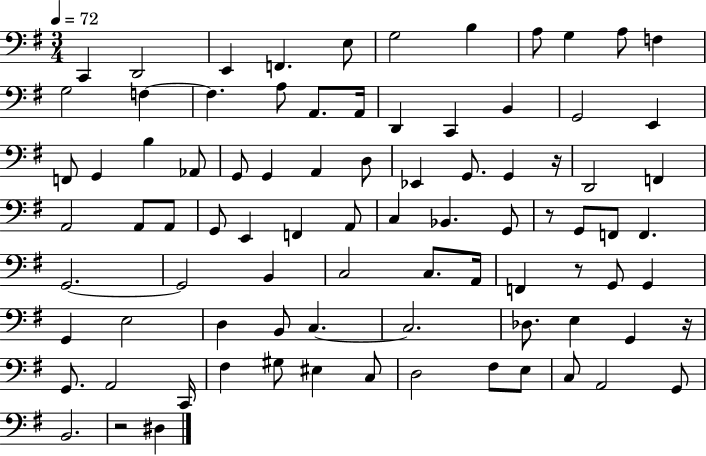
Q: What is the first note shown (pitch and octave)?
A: C2